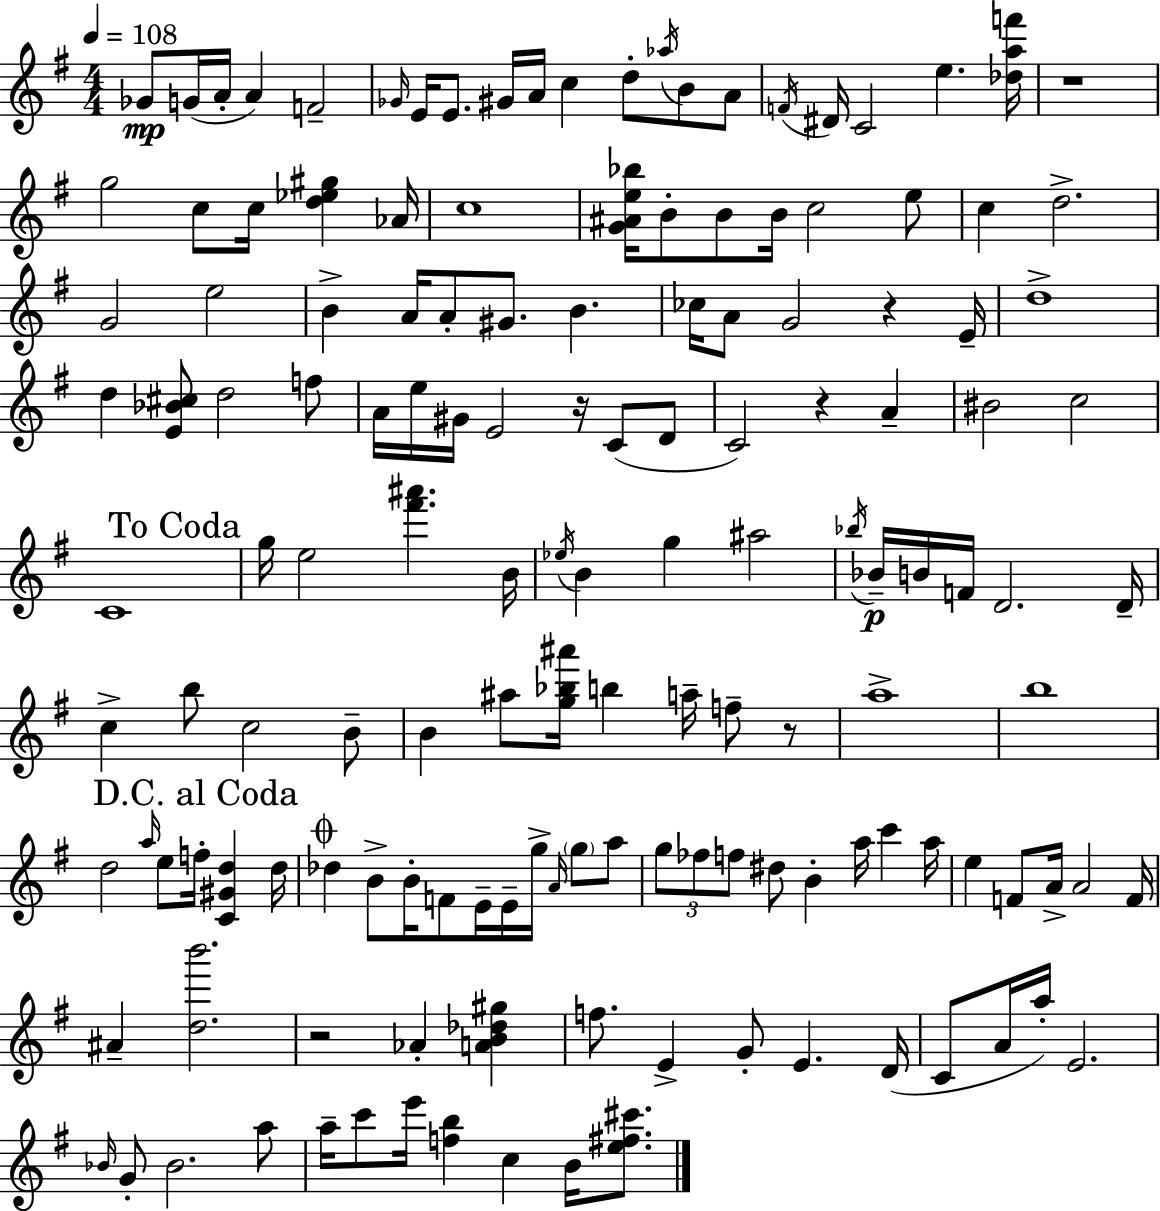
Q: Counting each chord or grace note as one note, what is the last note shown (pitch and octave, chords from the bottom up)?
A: [E5,F#5,C#6]